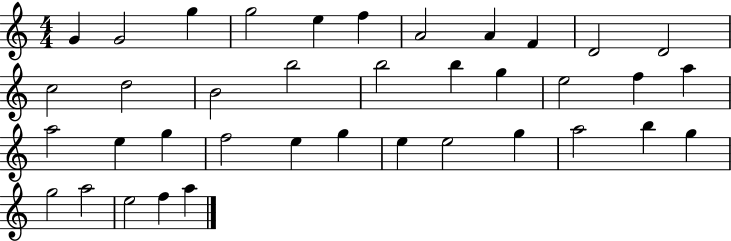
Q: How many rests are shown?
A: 0